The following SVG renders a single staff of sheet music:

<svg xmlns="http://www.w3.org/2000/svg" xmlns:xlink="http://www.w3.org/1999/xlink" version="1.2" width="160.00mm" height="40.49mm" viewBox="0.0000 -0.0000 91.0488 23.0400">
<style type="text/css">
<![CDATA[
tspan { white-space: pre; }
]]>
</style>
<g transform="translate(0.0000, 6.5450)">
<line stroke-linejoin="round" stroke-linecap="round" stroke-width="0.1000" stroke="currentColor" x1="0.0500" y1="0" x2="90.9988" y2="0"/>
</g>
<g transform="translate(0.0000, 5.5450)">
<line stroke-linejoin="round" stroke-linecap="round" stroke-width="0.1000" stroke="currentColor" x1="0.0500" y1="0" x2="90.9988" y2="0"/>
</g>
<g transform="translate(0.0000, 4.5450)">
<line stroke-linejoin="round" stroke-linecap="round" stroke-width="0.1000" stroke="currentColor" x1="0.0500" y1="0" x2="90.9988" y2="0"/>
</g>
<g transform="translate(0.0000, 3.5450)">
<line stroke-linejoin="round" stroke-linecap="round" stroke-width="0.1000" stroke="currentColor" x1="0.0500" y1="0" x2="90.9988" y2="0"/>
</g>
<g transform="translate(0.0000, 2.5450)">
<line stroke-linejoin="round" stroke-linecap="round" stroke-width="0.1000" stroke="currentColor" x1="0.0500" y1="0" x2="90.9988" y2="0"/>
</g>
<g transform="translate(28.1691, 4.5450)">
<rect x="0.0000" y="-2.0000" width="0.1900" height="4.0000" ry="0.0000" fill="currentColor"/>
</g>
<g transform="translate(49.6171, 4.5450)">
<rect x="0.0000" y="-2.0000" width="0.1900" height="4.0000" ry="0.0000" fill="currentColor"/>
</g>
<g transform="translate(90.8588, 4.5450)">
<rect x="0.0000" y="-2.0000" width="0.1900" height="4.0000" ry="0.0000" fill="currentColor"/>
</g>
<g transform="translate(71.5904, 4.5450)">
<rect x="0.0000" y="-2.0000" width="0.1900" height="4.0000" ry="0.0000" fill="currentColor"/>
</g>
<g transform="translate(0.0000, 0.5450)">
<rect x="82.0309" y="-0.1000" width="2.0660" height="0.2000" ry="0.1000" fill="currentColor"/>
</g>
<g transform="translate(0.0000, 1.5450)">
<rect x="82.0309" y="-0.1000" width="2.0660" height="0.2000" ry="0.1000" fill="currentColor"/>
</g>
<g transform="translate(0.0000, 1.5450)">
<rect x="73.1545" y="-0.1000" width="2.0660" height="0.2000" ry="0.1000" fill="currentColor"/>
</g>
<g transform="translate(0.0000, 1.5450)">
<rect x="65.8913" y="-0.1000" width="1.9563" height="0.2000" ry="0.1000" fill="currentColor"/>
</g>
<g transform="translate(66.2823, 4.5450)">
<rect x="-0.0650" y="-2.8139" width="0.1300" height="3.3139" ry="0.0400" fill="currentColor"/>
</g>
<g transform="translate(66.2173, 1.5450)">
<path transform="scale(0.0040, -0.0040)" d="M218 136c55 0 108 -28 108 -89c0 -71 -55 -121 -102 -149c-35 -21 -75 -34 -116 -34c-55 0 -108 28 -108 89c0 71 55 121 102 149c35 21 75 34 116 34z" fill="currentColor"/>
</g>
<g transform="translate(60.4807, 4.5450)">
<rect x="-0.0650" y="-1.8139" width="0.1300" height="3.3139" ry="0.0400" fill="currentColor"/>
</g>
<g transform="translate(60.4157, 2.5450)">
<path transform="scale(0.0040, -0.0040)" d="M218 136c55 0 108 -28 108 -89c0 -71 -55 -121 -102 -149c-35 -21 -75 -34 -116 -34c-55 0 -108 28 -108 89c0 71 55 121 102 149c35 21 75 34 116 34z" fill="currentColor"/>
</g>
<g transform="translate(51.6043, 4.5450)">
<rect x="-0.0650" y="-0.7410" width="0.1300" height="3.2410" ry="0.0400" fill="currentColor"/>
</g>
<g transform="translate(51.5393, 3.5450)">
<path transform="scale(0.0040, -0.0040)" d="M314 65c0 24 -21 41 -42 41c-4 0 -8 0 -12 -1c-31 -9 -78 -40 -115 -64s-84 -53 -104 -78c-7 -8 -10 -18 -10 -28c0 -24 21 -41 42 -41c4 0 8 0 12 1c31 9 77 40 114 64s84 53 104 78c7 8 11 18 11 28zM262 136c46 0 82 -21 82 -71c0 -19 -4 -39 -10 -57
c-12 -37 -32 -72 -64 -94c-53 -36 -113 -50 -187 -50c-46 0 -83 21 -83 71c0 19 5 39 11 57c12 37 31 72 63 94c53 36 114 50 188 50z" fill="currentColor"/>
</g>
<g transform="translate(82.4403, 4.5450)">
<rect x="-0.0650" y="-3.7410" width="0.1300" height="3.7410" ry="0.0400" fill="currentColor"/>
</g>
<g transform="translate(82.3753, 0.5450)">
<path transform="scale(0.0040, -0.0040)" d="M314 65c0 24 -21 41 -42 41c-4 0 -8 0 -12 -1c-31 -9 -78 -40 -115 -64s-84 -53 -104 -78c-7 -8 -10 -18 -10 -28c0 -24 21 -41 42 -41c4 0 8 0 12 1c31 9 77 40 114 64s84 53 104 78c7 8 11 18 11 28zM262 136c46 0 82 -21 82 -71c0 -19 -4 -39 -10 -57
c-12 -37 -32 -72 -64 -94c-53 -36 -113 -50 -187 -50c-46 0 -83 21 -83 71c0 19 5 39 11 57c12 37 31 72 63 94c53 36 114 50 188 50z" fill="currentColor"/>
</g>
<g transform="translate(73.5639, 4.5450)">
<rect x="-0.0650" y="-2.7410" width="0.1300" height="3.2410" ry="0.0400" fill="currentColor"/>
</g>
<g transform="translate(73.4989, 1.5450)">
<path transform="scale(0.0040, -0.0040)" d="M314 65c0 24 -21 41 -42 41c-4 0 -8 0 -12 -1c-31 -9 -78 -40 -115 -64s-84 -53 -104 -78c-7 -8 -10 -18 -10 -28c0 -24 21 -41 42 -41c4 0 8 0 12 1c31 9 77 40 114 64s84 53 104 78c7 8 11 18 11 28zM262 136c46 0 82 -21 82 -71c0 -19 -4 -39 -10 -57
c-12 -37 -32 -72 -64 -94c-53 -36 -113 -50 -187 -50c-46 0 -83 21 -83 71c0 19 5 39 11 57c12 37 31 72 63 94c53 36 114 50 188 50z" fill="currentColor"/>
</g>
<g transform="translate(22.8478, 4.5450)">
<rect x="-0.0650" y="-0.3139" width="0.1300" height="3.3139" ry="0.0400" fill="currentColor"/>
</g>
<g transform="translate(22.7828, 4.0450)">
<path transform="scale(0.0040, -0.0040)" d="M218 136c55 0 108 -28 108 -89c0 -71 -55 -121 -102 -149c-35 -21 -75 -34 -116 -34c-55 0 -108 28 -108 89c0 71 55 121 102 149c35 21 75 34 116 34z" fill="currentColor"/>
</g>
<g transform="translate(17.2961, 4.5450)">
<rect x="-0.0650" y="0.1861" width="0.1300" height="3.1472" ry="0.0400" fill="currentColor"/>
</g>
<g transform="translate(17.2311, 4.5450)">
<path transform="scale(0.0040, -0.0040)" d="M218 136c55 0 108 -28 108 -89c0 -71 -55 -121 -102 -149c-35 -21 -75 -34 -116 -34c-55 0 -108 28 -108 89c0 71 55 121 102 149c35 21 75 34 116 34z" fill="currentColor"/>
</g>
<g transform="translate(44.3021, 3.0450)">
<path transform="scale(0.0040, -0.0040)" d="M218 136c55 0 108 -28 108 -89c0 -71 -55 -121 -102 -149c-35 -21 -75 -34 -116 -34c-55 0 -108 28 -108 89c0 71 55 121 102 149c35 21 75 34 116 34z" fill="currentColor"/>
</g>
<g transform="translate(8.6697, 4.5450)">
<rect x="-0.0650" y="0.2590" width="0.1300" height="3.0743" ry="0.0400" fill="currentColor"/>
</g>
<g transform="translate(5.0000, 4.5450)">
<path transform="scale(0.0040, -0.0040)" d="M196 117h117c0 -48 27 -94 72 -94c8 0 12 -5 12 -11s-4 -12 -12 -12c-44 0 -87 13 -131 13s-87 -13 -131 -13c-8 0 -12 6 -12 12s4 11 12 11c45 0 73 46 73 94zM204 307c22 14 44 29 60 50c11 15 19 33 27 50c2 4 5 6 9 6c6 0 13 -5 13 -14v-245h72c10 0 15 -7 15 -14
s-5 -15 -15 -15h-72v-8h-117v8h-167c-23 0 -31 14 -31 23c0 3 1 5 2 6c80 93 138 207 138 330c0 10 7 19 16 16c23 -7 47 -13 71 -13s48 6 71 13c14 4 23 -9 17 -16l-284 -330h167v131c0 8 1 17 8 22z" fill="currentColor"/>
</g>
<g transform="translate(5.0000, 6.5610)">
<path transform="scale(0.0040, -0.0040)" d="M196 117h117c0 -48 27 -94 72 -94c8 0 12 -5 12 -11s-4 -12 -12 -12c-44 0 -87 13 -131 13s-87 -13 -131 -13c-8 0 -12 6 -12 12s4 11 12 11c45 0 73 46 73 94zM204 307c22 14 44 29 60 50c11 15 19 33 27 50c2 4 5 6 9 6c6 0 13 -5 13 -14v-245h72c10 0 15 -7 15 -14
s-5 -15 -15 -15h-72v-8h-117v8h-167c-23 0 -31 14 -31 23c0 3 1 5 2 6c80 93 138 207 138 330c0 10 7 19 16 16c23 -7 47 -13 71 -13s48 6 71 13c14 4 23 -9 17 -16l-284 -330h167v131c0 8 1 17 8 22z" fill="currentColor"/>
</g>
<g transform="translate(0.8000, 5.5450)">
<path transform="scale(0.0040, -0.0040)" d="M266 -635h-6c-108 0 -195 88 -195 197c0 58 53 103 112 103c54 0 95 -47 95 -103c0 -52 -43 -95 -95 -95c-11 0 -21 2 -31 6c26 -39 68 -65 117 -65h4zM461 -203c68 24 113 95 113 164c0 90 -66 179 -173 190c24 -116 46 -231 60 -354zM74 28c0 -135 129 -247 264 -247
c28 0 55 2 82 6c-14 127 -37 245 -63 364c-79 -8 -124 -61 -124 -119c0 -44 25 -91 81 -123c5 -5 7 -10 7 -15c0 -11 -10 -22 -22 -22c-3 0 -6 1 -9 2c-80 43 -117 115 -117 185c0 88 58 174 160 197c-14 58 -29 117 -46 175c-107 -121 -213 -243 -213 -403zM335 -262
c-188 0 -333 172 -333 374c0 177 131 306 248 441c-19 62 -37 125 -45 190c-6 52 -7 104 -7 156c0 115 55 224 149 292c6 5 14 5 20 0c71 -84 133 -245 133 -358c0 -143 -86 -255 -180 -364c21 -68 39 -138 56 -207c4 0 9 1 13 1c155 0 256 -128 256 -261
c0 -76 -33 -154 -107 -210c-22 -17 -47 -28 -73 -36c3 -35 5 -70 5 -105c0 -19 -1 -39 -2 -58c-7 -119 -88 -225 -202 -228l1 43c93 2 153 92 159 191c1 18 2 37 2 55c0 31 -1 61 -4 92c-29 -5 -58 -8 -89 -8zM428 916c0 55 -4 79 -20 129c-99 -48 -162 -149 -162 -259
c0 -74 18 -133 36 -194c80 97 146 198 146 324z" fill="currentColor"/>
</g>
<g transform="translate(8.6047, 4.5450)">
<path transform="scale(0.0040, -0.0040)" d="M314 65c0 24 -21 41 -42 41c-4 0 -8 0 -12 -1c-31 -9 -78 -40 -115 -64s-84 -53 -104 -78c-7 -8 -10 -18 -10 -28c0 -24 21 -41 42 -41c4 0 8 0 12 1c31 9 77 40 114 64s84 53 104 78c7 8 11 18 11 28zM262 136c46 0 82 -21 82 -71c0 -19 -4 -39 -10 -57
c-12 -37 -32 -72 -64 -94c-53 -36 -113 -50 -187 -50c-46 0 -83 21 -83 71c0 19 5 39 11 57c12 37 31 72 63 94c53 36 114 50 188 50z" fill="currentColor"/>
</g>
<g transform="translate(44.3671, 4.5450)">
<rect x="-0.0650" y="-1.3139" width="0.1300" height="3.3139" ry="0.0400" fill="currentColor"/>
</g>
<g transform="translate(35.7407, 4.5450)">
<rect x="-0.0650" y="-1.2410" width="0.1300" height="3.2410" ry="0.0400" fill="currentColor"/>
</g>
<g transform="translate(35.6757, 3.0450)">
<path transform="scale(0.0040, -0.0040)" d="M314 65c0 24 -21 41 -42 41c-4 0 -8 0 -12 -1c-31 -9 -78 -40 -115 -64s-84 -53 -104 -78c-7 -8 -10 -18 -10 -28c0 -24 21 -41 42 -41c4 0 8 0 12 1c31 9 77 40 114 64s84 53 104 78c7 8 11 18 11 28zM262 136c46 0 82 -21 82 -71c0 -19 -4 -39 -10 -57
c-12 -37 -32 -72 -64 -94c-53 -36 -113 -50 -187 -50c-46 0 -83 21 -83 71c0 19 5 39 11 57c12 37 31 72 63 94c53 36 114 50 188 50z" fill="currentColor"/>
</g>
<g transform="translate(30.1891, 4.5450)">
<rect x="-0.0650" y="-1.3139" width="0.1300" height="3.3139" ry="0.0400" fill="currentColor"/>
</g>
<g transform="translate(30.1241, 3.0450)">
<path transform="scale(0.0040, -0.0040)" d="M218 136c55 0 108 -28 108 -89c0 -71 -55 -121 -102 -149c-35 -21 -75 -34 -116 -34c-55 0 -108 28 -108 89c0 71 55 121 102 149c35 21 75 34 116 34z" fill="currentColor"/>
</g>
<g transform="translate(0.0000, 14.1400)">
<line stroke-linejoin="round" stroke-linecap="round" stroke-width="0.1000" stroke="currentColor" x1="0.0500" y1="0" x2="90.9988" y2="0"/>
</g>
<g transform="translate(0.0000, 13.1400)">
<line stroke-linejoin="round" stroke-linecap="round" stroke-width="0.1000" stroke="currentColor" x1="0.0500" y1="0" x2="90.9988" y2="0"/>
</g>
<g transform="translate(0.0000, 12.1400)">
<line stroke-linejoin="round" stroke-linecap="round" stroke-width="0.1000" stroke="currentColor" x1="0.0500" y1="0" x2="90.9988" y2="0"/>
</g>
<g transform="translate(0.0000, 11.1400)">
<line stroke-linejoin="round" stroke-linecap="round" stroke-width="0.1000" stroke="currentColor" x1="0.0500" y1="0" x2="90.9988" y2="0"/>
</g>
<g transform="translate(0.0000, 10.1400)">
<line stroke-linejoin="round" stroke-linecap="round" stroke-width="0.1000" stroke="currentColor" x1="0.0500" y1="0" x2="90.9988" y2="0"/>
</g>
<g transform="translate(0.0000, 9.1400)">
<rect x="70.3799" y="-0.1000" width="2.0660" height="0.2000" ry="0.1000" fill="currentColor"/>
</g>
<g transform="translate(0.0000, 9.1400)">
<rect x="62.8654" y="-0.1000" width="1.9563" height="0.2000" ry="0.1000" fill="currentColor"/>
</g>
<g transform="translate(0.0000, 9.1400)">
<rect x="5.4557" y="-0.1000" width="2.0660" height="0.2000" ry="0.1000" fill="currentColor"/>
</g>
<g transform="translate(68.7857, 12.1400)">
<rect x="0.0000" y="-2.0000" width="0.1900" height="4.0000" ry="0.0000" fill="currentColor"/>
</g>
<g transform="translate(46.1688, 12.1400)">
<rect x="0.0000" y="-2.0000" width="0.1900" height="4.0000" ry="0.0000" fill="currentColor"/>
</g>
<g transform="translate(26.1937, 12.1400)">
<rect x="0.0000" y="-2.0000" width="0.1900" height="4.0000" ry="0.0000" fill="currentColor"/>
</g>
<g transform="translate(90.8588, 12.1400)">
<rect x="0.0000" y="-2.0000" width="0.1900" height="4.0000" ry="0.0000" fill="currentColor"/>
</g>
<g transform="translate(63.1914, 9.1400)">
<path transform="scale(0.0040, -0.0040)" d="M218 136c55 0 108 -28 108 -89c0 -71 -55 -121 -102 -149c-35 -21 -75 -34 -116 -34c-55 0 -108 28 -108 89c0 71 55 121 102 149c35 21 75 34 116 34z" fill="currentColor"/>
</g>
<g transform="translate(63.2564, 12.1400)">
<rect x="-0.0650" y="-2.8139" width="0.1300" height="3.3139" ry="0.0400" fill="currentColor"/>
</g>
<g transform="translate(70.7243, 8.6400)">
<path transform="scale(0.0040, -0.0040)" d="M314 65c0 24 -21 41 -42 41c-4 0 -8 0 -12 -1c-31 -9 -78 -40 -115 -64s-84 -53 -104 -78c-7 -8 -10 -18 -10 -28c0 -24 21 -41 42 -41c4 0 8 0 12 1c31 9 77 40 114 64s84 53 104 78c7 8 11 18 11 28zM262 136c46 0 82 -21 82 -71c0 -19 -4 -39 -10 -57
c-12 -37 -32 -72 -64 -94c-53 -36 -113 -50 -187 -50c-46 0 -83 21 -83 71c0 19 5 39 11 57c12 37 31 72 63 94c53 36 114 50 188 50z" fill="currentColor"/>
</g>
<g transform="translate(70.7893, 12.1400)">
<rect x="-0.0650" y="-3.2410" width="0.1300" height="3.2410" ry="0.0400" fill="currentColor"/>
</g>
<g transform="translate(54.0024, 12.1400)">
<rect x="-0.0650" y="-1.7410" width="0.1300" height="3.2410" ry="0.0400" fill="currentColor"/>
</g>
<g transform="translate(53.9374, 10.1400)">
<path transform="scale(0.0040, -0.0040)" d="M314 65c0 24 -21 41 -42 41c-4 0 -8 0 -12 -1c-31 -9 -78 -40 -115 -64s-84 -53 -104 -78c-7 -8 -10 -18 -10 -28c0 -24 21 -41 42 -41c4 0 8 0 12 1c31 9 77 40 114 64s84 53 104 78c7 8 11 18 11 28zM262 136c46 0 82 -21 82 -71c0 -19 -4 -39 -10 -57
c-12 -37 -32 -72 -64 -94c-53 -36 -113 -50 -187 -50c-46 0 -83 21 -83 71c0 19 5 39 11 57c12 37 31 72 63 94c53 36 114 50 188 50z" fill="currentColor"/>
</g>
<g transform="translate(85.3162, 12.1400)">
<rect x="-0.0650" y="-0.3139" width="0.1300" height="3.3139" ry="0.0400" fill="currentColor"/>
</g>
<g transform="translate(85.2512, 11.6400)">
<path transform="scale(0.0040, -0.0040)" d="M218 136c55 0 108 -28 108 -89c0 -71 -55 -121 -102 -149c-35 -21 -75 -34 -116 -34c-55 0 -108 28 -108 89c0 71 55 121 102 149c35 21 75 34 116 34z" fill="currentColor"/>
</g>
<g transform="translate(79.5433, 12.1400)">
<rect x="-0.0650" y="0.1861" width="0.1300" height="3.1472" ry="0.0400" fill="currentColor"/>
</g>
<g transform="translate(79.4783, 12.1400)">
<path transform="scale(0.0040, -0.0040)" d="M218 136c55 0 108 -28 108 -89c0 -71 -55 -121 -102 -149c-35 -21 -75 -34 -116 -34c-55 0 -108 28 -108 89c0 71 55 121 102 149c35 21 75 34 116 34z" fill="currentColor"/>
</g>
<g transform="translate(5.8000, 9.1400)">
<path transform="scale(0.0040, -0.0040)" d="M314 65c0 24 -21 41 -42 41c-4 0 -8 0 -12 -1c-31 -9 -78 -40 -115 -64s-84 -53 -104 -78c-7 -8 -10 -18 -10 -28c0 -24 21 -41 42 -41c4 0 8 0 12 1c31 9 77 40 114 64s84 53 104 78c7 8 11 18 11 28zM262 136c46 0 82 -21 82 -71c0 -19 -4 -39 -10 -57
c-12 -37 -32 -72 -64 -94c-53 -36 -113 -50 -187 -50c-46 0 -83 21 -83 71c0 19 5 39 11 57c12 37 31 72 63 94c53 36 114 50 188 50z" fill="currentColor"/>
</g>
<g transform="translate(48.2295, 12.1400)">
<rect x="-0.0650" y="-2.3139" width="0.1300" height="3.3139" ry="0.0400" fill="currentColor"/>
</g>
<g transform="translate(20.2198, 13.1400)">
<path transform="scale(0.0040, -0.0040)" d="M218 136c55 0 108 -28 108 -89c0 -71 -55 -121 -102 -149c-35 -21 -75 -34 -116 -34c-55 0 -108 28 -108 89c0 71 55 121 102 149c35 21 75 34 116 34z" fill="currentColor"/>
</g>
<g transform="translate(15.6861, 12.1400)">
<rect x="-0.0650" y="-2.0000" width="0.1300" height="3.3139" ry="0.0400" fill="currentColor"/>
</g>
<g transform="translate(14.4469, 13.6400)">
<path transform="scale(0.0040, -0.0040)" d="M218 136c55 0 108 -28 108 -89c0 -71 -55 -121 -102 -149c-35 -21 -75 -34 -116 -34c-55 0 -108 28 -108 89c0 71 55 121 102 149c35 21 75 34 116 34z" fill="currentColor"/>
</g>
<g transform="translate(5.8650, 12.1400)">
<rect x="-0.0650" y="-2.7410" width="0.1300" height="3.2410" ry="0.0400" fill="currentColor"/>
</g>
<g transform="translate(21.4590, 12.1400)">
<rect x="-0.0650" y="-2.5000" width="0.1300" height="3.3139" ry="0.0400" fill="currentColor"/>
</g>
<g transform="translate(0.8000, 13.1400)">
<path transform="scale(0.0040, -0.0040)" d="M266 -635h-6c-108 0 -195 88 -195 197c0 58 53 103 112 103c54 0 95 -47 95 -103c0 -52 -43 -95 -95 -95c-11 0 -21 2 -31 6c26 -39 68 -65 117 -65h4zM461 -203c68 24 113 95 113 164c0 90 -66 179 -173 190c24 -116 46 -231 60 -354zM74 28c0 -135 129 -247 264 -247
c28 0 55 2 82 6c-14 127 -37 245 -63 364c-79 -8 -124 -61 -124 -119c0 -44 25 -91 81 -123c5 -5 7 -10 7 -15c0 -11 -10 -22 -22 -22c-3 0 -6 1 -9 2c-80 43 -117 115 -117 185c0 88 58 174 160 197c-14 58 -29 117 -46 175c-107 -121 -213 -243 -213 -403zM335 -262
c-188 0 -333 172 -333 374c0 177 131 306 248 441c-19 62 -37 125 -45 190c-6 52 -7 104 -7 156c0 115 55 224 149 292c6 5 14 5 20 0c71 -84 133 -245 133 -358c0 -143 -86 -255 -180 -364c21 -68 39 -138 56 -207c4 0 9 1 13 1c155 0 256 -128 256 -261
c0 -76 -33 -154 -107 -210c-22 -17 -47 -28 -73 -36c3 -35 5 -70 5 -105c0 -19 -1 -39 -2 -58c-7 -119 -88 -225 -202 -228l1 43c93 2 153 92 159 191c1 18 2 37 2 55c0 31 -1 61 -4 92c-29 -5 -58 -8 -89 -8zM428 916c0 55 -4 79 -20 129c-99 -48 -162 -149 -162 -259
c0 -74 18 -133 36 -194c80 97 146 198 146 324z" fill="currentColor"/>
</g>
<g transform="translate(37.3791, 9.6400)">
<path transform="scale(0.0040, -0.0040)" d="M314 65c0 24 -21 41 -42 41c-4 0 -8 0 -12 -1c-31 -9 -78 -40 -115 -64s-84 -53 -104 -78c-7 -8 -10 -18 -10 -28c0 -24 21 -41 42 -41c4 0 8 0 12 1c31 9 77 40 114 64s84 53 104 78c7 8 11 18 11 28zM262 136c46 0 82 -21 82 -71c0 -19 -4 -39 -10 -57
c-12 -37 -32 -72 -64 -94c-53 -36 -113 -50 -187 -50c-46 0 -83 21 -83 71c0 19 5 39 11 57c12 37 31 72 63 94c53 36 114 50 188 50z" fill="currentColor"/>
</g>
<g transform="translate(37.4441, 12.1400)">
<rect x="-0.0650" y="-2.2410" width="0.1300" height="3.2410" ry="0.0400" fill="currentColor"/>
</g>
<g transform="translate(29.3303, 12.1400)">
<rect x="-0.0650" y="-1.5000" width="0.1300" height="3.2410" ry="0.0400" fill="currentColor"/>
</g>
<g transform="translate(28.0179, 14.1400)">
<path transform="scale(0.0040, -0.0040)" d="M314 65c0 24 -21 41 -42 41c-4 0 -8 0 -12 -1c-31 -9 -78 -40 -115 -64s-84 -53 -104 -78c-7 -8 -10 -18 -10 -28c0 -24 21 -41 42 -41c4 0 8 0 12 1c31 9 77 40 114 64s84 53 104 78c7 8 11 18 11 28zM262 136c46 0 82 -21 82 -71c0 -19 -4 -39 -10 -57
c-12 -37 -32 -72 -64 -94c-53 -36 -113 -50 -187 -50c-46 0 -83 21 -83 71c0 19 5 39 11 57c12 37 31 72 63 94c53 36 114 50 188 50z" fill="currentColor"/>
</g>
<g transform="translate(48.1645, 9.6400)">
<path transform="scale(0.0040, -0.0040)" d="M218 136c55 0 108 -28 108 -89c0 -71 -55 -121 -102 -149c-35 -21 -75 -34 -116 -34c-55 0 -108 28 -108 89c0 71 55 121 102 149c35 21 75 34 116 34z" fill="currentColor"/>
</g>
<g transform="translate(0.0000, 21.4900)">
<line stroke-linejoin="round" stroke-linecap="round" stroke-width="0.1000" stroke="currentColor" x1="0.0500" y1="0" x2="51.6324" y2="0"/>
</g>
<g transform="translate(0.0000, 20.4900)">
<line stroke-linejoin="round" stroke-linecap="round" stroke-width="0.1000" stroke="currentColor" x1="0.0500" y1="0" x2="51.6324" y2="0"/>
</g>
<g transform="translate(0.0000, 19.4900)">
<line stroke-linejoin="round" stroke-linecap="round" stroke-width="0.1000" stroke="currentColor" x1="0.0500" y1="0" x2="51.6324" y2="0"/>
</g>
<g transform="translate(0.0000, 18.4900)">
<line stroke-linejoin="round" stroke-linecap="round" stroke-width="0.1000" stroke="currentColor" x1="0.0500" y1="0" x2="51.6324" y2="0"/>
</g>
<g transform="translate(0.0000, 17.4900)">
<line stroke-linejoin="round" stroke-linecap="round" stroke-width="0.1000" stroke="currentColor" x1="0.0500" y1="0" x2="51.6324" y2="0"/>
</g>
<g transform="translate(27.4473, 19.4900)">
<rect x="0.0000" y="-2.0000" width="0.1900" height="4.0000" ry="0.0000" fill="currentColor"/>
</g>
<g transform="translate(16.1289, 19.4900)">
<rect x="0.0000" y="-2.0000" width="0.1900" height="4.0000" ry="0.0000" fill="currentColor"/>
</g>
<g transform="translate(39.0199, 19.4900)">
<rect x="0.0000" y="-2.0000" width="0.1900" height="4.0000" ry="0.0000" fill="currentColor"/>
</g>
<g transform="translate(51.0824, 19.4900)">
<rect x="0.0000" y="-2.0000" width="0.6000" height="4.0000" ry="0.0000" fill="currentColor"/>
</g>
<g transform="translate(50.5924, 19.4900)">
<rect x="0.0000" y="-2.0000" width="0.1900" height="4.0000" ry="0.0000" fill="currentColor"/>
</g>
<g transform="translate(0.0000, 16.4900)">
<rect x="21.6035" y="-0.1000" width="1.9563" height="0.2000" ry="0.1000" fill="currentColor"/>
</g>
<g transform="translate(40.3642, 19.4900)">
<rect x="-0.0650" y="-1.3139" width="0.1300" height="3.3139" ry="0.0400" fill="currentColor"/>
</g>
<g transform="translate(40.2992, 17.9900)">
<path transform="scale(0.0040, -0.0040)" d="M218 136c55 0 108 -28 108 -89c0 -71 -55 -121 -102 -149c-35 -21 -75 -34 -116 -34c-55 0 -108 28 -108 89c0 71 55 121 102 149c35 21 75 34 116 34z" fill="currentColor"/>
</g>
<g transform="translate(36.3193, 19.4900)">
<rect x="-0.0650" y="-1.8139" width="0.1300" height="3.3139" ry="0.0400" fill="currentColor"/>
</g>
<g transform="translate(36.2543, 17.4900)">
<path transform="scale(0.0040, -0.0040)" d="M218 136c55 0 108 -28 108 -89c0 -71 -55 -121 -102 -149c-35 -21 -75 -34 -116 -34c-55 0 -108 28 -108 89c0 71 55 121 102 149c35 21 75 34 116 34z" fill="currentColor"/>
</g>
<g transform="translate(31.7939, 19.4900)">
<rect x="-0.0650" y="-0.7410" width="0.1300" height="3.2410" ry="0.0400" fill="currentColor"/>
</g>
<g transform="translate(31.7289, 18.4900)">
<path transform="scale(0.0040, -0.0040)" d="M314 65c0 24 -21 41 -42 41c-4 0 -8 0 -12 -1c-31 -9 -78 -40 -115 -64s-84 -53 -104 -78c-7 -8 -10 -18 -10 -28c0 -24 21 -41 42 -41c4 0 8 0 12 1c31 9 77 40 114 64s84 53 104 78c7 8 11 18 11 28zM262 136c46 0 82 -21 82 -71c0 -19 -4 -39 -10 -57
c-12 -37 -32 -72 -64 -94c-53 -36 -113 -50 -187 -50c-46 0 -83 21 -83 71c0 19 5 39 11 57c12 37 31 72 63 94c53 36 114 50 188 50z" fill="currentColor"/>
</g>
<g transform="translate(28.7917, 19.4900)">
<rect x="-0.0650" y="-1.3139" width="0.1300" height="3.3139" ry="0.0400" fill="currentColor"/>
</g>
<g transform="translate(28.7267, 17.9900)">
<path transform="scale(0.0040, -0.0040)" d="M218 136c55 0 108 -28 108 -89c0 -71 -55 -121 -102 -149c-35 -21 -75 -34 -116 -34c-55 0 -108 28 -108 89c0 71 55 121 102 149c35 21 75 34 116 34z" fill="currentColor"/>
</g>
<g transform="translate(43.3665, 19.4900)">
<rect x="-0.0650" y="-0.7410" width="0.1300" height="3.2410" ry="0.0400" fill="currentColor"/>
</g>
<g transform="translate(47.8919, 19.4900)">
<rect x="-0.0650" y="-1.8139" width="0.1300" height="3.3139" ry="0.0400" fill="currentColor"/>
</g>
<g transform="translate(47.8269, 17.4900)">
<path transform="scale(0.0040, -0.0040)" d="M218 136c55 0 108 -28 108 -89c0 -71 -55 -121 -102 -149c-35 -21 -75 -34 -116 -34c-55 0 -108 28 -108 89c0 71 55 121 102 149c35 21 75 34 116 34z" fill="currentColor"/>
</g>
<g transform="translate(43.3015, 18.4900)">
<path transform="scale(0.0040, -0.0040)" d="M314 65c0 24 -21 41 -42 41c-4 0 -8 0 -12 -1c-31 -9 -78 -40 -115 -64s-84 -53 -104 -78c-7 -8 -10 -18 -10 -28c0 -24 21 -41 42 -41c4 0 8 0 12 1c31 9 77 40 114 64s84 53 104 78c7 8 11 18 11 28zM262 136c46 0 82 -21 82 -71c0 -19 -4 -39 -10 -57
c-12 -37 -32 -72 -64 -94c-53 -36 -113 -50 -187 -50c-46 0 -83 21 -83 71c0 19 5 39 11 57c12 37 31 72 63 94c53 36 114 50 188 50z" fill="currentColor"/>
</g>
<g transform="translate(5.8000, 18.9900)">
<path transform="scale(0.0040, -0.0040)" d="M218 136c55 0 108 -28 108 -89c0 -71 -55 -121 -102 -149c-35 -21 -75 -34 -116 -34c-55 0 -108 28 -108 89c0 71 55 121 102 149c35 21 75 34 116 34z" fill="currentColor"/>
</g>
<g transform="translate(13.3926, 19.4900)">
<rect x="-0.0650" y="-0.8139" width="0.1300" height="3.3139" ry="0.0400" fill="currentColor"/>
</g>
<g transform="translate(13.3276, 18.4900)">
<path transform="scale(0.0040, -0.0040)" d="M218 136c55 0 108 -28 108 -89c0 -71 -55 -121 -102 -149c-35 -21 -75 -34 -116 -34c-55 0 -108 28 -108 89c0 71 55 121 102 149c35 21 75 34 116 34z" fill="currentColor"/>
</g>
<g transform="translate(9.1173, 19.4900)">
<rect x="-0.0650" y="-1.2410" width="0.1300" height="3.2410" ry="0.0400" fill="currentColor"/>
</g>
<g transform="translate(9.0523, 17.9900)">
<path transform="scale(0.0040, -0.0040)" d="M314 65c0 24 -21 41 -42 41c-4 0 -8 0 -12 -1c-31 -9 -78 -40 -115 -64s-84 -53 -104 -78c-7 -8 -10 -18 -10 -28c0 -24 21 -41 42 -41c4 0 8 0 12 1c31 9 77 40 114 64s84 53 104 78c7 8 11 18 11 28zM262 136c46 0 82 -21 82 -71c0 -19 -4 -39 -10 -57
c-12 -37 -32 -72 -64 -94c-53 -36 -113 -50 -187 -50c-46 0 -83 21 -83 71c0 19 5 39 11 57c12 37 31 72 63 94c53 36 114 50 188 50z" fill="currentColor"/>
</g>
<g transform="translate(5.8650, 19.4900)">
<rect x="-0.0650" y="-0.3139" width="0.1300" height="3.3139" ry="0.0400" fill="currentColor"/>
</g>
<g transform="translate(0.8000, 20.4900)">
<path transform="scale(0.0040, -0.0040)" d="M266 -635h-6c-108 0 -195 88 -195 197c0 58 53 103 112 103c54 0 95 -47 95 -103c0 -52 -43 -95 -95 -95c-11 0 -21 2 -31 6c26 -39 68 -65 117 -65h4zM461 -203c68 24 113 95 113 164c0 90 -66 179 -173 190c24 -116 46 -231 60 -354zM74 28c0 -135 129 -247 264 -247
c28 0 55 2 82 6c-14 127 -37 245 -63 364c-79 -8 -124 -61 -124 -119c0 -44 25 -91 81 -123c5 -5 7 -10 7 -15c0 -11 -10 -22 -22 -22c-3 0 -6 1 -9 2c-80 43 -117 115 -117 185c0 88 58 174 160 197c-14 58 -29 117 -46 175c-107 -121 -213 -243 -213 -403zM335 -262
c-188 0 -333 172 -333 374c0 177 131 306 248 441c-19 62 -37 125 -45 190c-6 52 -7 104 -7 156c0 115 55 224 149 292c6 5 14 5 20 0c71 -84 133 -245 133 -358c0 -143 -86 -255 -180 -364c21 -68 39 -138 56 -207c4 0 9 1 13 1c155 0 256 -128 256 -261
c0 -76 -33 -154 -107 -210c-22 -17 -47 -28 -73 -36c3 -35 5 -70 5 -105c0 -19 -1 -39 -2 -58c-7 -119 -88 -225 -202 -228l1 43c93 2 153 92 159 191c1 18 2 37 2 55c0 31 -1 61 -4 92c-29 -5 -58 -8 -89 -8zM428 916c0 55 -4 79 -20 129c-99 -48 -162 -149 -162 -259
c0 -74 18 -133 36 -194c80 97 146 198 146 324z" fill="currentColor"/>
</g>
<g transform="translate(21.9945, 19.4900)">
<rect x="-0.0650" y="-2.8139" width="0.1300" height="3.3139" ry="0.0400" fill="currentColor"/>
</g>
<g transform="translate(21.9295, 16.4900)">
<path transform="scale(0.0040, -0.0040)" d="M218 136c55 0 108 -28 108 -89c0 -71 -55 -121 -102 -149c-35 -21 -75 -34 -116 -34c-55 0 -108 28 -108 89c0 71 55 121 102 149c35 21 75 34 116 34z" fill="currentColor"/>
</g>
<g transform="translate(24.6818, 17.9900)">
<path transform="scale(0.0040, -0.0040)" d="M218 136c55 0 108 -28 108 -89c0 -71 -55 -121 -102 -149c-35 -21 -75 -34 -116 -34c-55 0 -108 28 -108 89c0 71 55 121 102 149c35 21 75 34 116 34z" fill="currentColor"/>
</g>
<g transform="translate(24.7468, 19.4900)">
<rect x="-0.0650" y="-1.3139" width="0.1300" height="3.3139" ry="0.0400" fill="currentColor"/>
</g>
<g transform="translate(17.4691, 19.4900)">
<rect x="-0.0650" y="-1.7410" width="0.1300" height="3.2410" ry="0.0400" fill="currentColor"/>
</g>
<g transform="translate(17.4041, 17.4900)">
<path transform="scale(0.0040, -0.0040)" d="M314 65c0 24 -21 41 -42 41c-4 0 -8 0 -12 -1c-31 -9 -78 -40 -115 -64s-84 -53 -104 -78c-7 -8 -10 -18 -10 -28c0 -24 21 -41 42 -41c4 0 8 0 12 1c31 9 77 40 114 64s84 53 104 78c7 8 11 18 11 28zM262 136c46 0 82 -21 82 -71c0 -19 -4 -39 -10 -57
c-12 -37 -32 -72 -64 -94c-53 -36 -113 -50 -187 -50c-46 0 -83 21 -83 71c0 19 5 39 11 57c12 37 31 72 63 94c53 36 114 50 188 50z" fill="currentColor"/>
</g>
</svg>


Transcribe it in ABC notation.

X:1
T:
M:4/4
L:1/8
K:C
B4 B2 c2 | e2 e4 e2 | d4 f2 a2 | a4 c'4 |
a4 F2 G2 | E4 g4 | g2 f4 a2 | b4 B2 c2 |
c2 e4 d2 | f4 a2 e2 | e2 d4 f2 | e2 d4 f2 |]